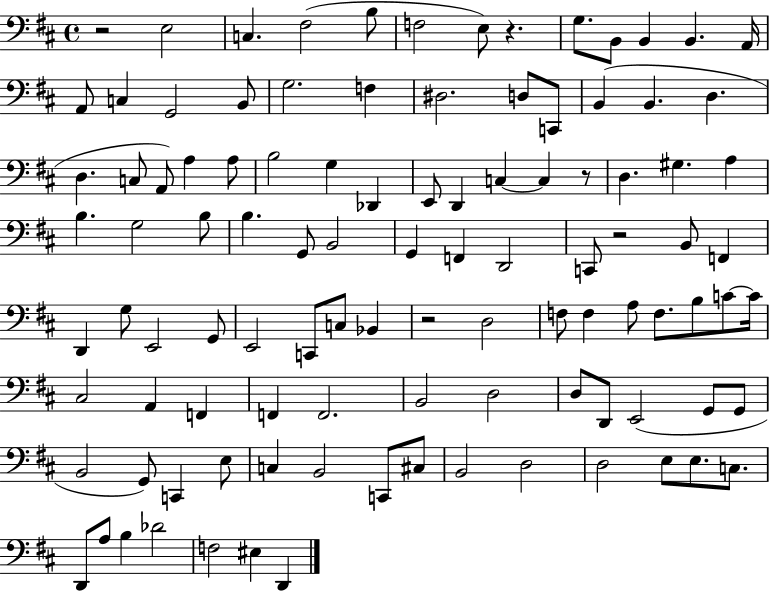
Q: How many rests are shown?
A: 5